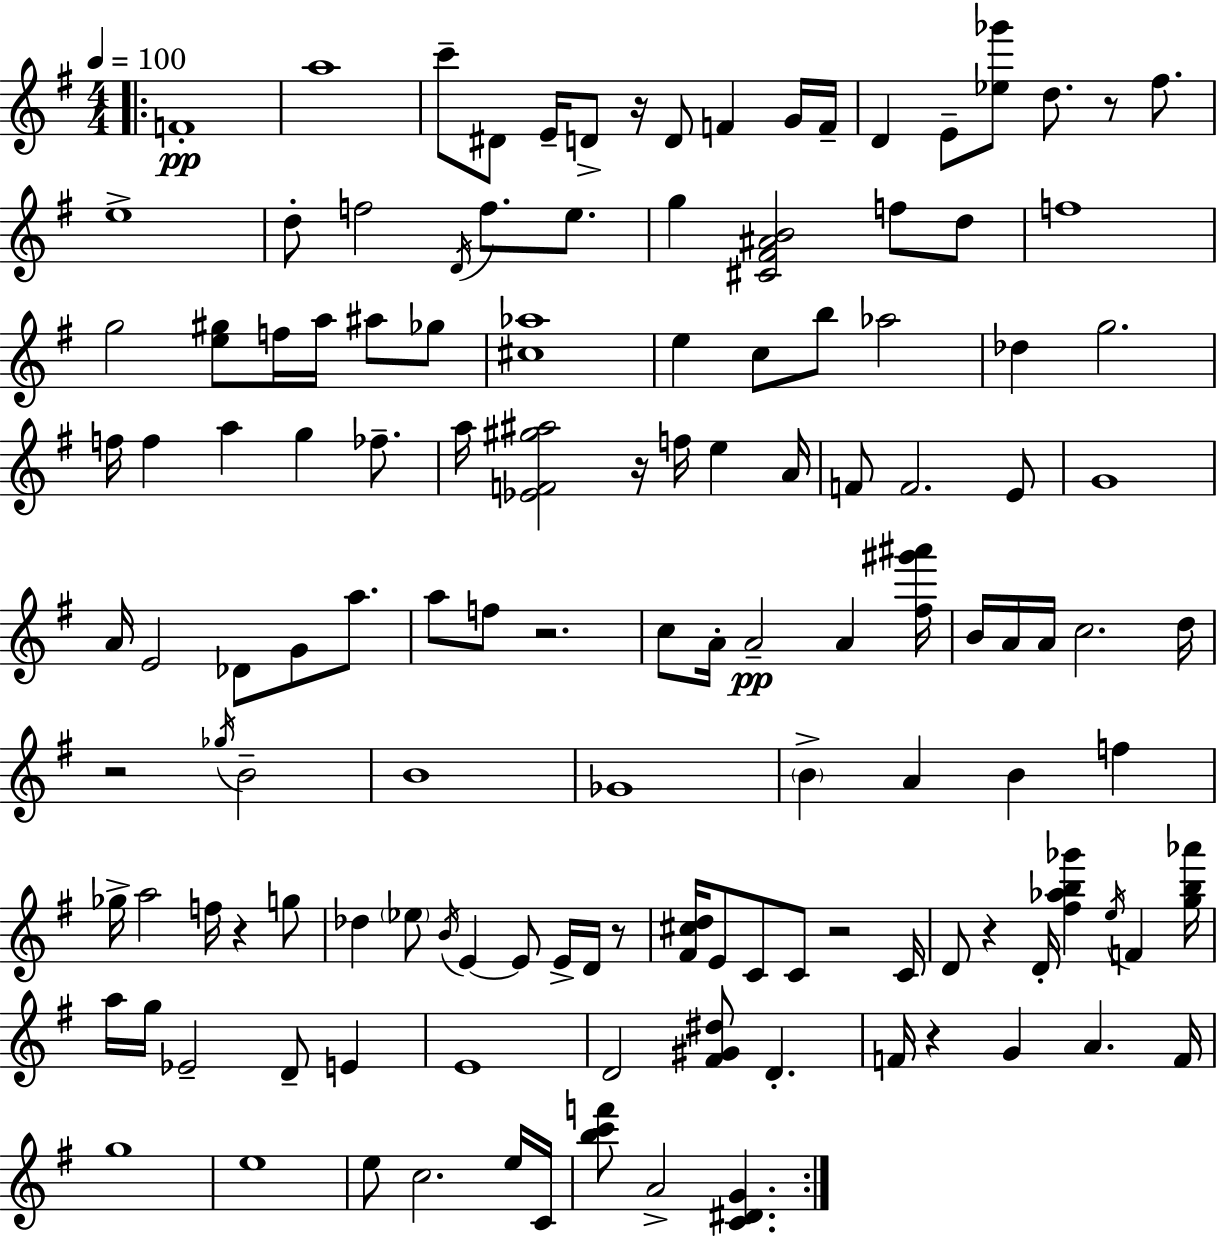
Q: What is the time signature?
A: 4/4